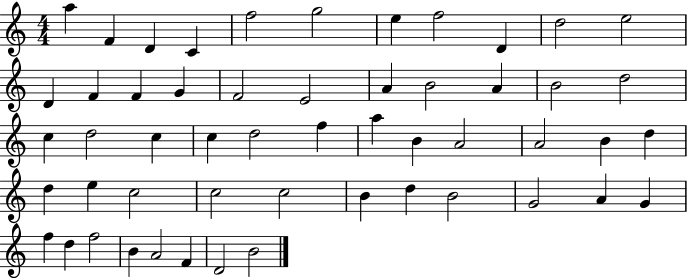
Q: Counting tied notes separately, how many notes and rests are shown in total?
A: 53